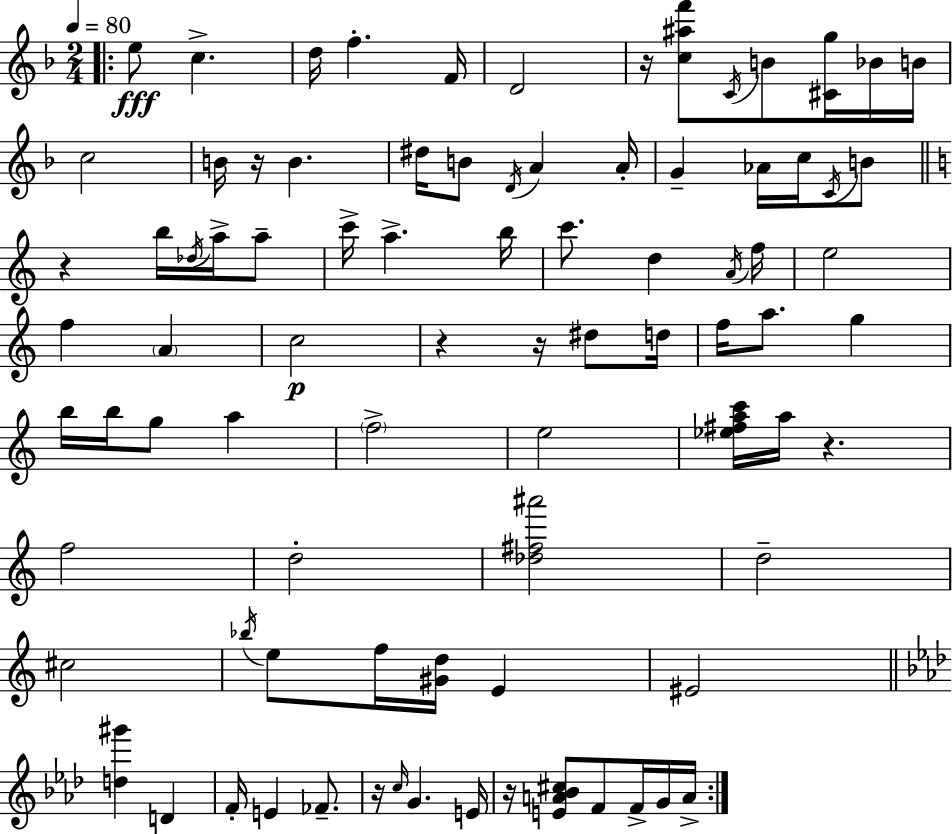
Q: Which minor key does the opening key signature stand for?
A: D minor